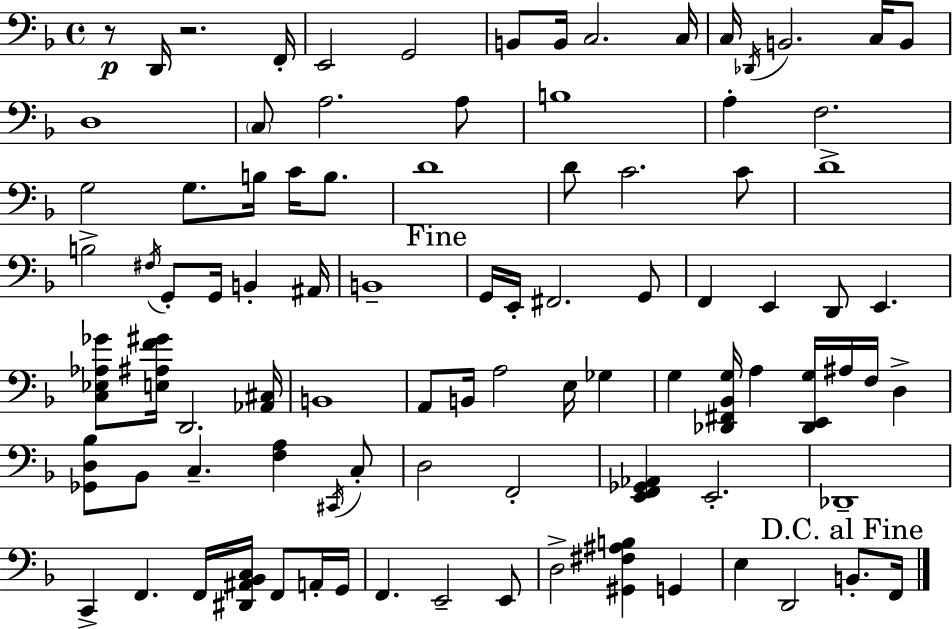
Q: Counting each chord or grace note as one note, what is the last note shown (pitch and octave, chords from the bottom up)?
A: F2